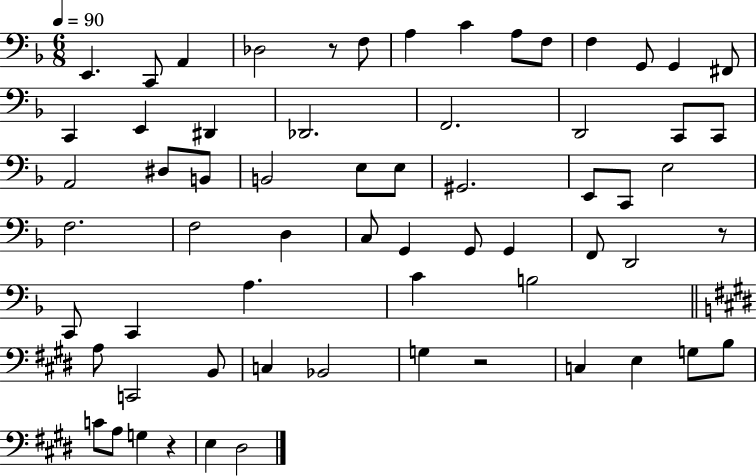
E2/q. C2/e A2/q Db3/h R/e F3/e A3/q C4/q A3/e F3/e F3/q G2/e G2/q F#2/e C2/q E2/q D#2/q Db2/h. F2/h. D2/h C2/e C2/e A2/h D#3/e B2/e B2/h E3/e E3/e G#2/h. E2/e C2/e E3/h F3/h. F3/h D3/q C3/e G2/q G2/e G2/q F2/e D2/h R/e C2/e C2/q A3/q. C4/q B3/h A3/e C2/h B2/e C3/q Bb2/h G3/q R/h C3/q E3/q G3/e B3/e C4/e A3/e G3/q R/q E3/q D#3/h